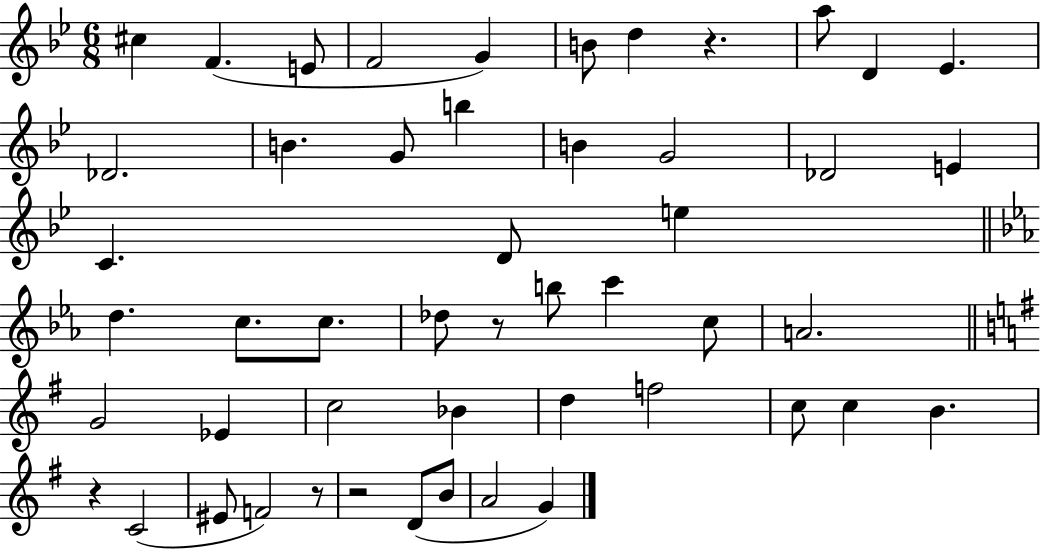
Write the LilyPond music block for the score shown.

{
  \clef treble
  \numericTimeSignature
  \time 6/8
  \key bes \major
  cis''4 f'4.( e'8 | f'2 g'4) | b'8 d''4 r4. | a''8 d'4 ees'4. | \break des'2. | b'4. g'8 b''4 | b'4 g'2 | des'2 e'4 | \break c'4. d'8 e''4 | \bar "||" \break \key ees \major d''4. c''8. c''8. | des''8 r8 b''8 c'''4 c''8 | a'2. | \bar "||" \break \key g \major g'2 ees'4 | c''2 bes'4 | d''4 f''2 | c''8 c''4 b'4. | \break r4 c'2( | eis'8 f'2) r8 | r2 d'8( b'8 | a'2 g'4) | \break \bar "|."
}